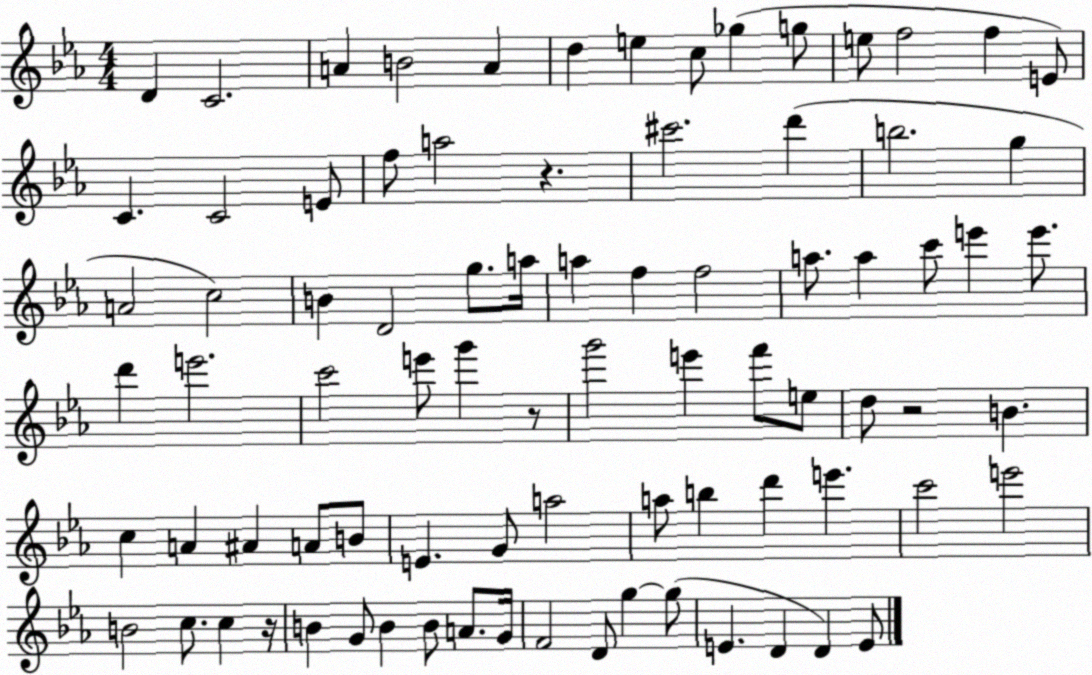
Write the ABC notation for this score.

X:1
T:
M:4/4
L:1/8
K:Eb
D2 C6 | =A2 =B4 =A2 | d2 =e2 c (_g2 =g | =e f4 f2 =E) |
C3 C4 =E | f =a4 z3 | ^c'6 (d'2 | =b6 g2 |
=A4 c4) | =B2 D4 g3/2 =a/2 | =a2 f2 f4 | =a3/2 =a2 c' =e'2 =e'3/2 |
d'2 =e'6 | c'4 =e' g'2 z | g'4 =e'2 f' =e | d z4 =B3 |
c2 =A2 ^A2 =A =B | =E3 G =a4 | =a =b2 d'2 =e'3 | c'4 =e'4 |
=B4 c3/2 c2 z/2 | =B2 G =B2 =B =A3/2 G/2 | F4 D g2- (g | =E3 D2 D2) =E |]